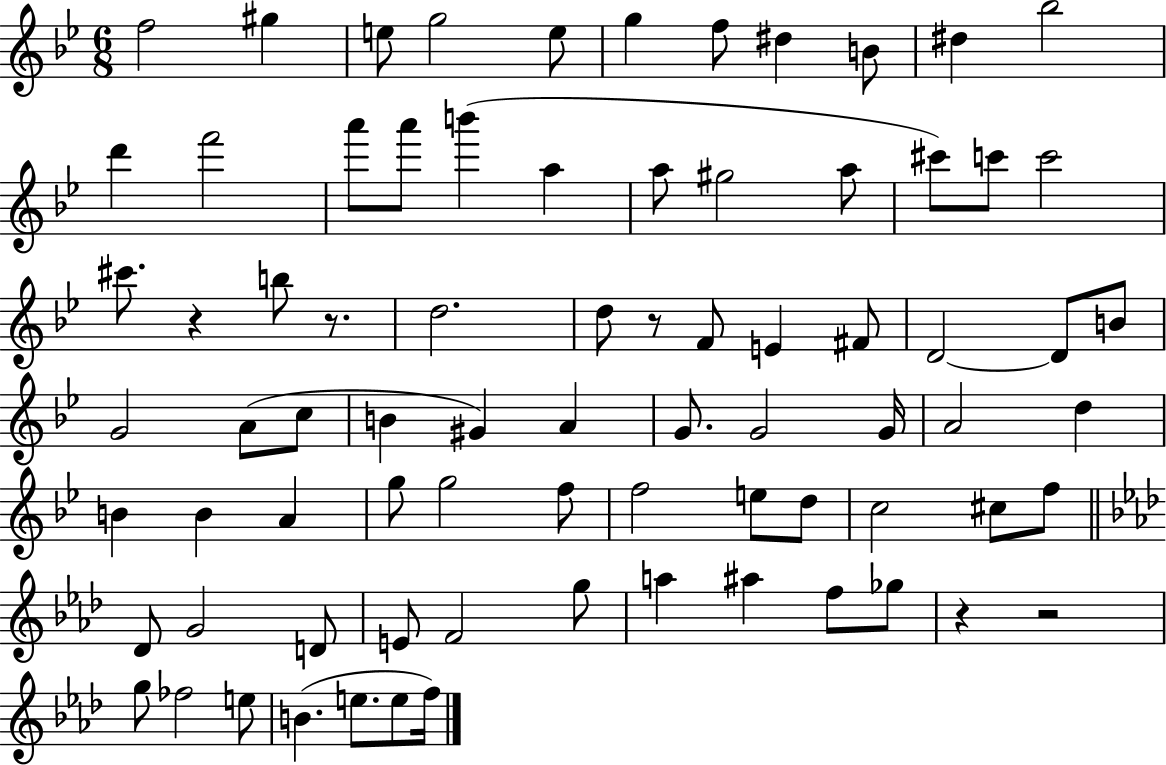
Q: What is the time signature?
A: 6/8